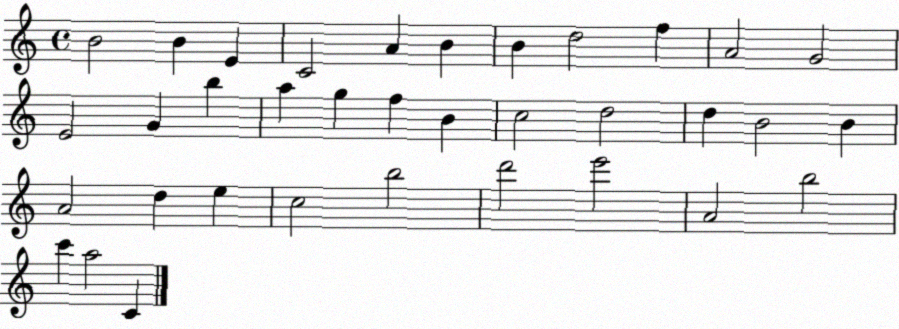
X:1
T:
M:C
L:1/8
K:C
B4 B2 E2 | C4 A2 B2 | B2 d4 f2 | A4 G4 |
E4 G2 b2 | a2 g2 f2 B2 | c4 d4 | d2 B4 B2 |
A4 d2 e2 | c4 b4 | d'4 e'4 | A4 b4 |
c'2 a4 C2 |]